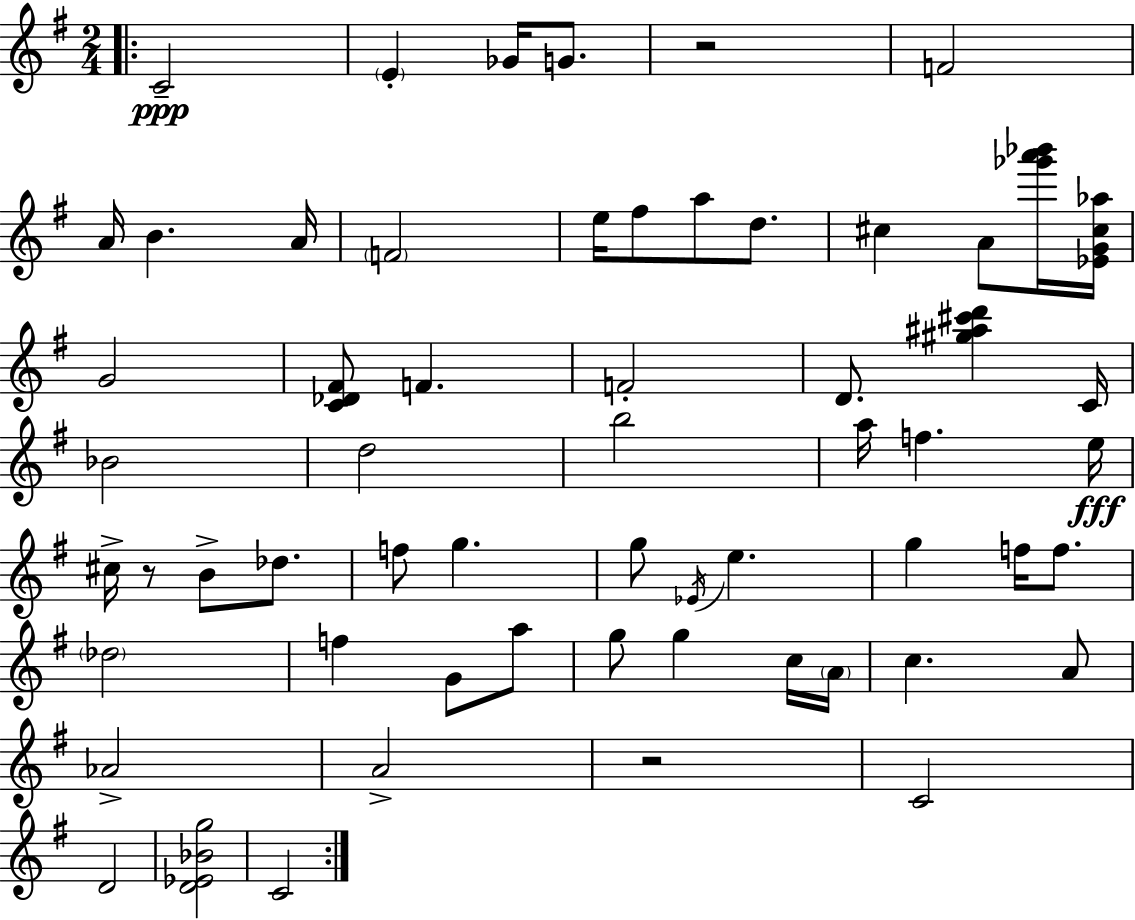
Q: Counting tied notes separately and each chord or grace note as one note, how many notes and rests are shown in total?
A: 60